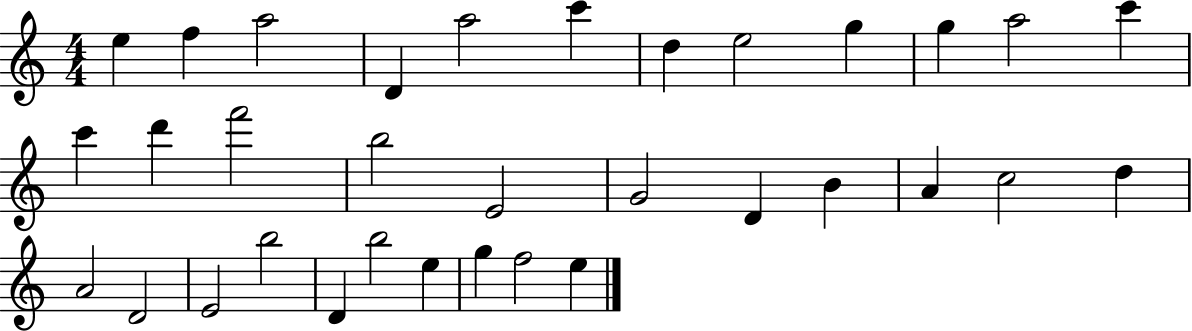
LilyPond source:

{
  \clef treble
  \numericTimeSignature
  \time 4/4
  \key c \major
  e''4 f''4 a''2 | d'4 a''2 c'''4 | d''4 e''2 g''4 | g''4 a''2 c'''4 | \break c'''4 d'''4 f'''2 | b''2 e'2 | g'2 d'4 b'4 | a'4 c''2 d''4 | \break a'2 d'2 | e'2 b''2 | d'4 b''2 e''4 | g''4 f''2 e''4 | \break \bar "|."
}